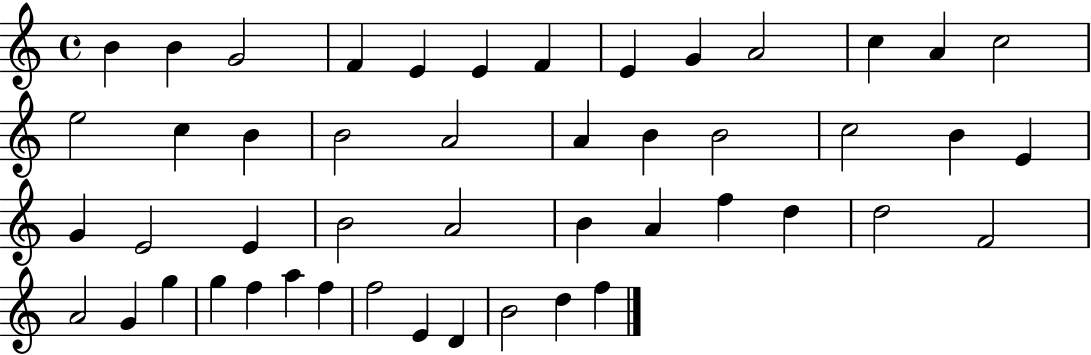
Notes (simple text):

B4/q B4/q G4/h F4/q E4/q E4/q F4/q E4/q G4/q A4/h C5/q A4/q C5/h E5/h C5/q B4/q B4/h A4/h A4/q B4/q B4/h C5/h B4/q E4/q G4/q E4/h E4/q B4/h A4/h B4/q A4/q F5/q D5/q D5/h F4/h A4/h G4/q G5/q G5/q F5/q A5/q F5/q F5/h E4/q D4/q B4/h D5/q F5/q